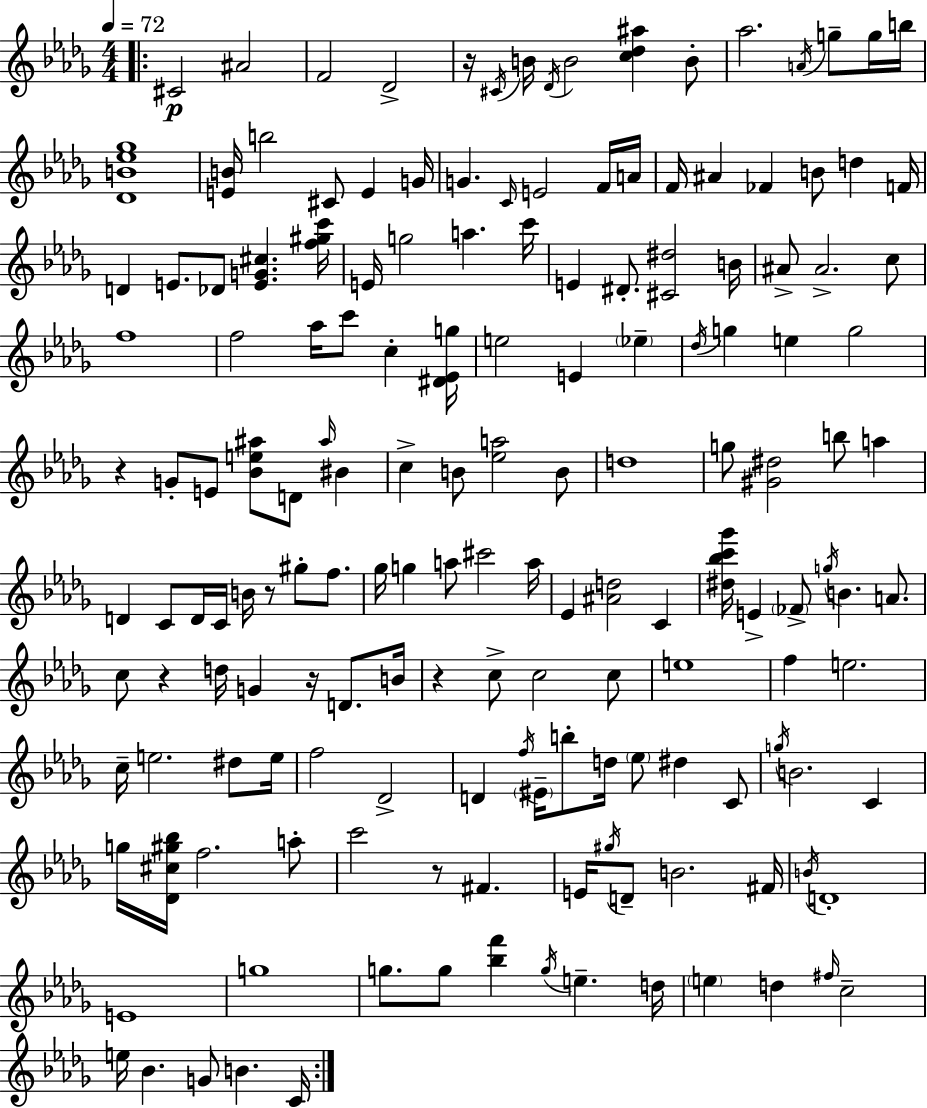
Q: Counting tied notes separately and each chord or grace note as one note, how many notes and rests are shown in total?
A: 162